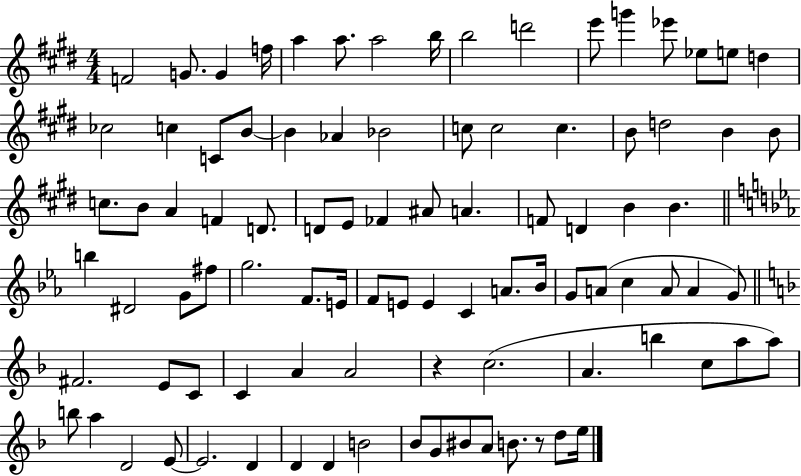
X:1
T:
M:4/4
L:1/8
K:E
=F4 =G3/2 =G2 =f/2 | a2 a3/2 a4 b/2 | b4 =d'4 | e' =g'2 _e' _e =e =d2 |
_c4 =c2 =C B- | B2 _A2 _B4 | =c =c4 =c3 | B =d4 B2 B |
=c3/2 B A2 =F2 =D3/2 | =D E _F2 ^A =A3 | =F =D2 B2 B3 ||
K:Eb
=b2 ^D4 G ^f | g6 F3/2 =E/2 | F =E =E2 C2 =A3/2 B/2 | G (=A c2 =A =A2 G) ||
K:Dm
^F6 E C | C2 A2 A4 | z2 (c6 | A3 =b2 c a a) |
=b a2 D4 E- | E6 D2 | D2 D2 =B4 | B G ^B A =B3/2 z d e/2 |]